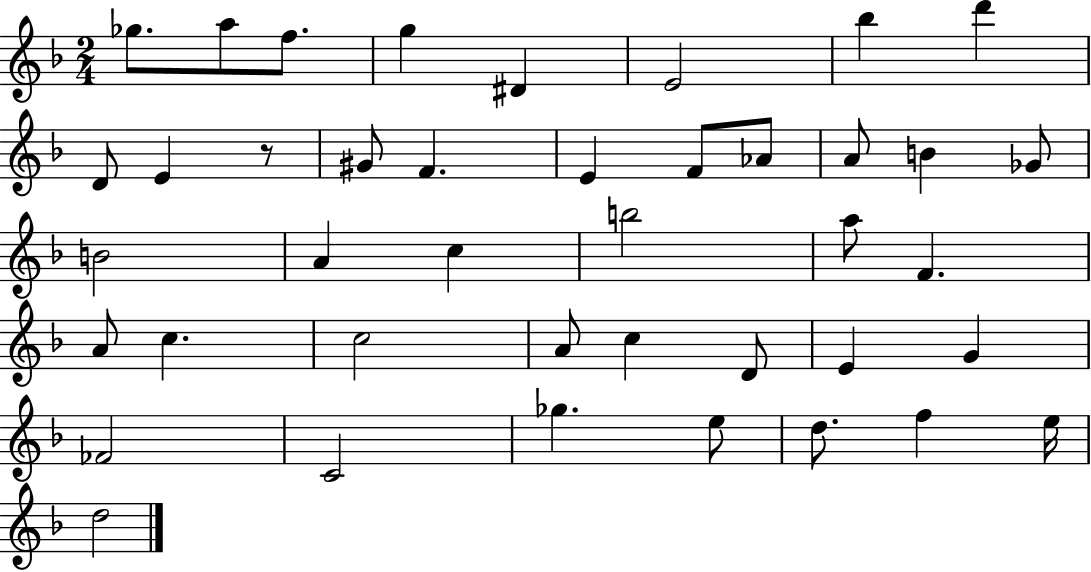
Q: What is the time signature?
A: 2/4